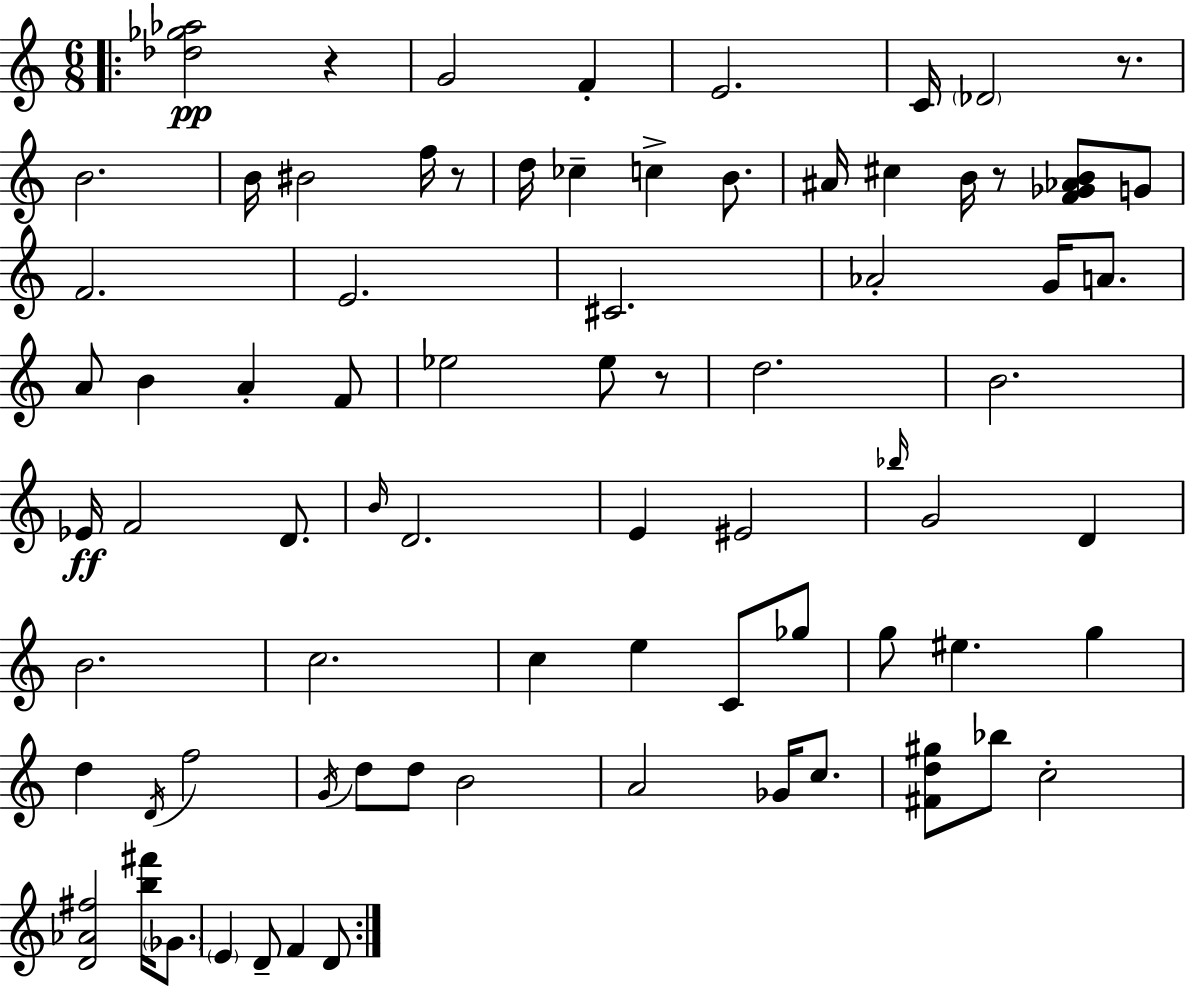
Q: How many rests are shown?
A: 5